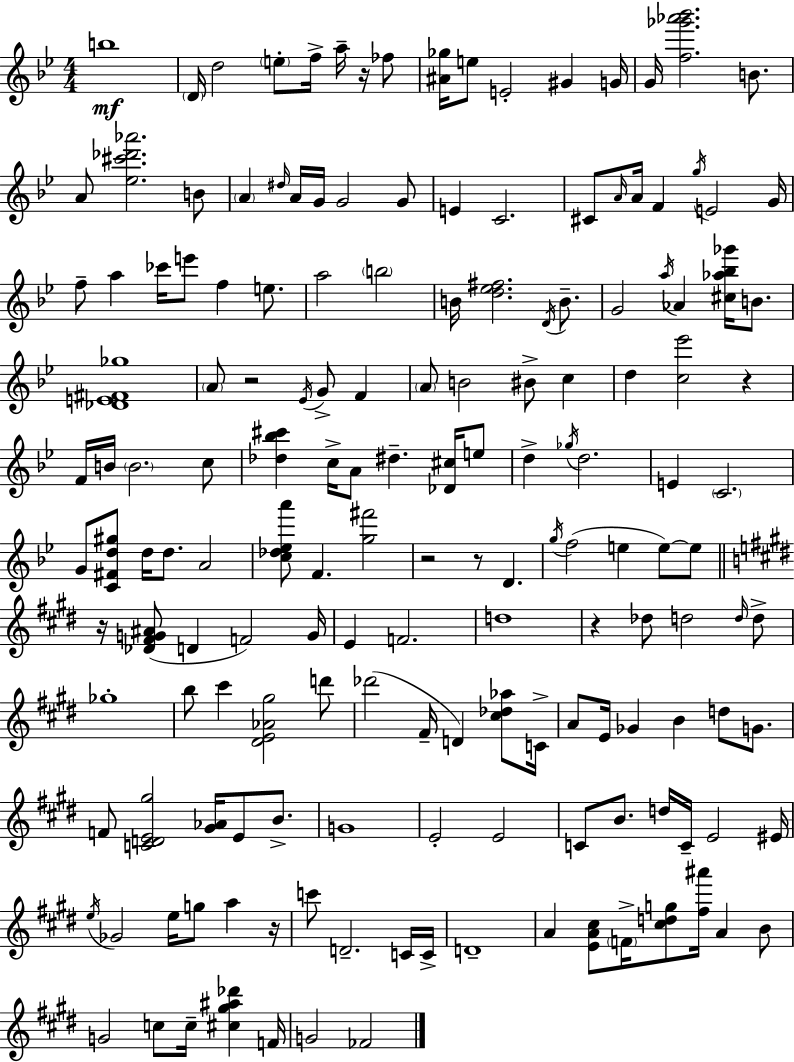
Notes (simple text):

B5/w D4/s D5/h E5/e F5/s A5/s R/s Fb5/e [A#4,Gb5]/s E5/e E4/h G#4/q G4/s G4/s [F5,Gb6,Ab6,Bb6]/h. B4/e. A4/e [Eb5,C#6,Db6,Ab6]/h. B4/e A4/q {D#5/s} A4/s G4/s G4/h G4/e E4/q C4/h. C#4/e {A4/s} A4/s F4/q {G5/s} E4/h G4/s F5/e A5/q Cb6/s E6/e F5/q E5/e. A5/h B5/h B4/s [D5,Eb5,F#5]/h. {D4/s} B4/e. G4/h {A5/s} Ab4/q [C#5,Ab5,Bb5,Gb6]/s B4/e. [Db4,E4,F#4,Gb5]/w A4/e R/h {Eb4/s} G4/e F4/q A4/e B4/h B#4/e C5/q D5/q [C5,Eb6]/h R/q F4/s B4/s B4/h. C5/e [Db5,Bb5,C#6]/q C5/s A4/e D#5/q. [Db4,C#5]/s E5/e D5/q {Gb5/s} D5/h. E4/q C4/h. G4/e [C4,F#4,D5,G#5]/e D5/s D5/e. A4/h [C5,Db5,Eb5,A6]/e F4/q. [G5,F#6]/h R/h R/e D4/q. {G5/s} F5/h E5/q E5/e E5/e R/s [Db4,F#4,G4,A#4]/e D4/q F4/h G4/s E4/q F4/h. D5/w R/q Db5/e D5/h {D5/s} D5/e Gb5/w B5/e C#6/q [D#4,E4,Ab4,G#5]/h D6/e Db6/h F#4/s D4/q [C#5,Db5,Ab5]/e C4/s A4/e E4/s Gb4/q B4/q D5/e G4/e. F4/e [C4,D4,E4,G#5]/h [G#4,Ab4]/s E4/e B4/e. G4/w E4/h E4/h C4/e B4/e. D5/s C4/s E4/h E#4/s {E5/s} Gb4/h E5/s G5/e A5/q R/s C6/e D4/h. C4/s C4/s D4/w A4/q [E4,A4,C#5]/e F4/s [C#5,D5,G5]/e [F#5,A#6]/s A4/q B4/e G4/h C5/e C5/s [C#5,G#5,A#5,Db6]/q F4/s G4/h Fb4/h